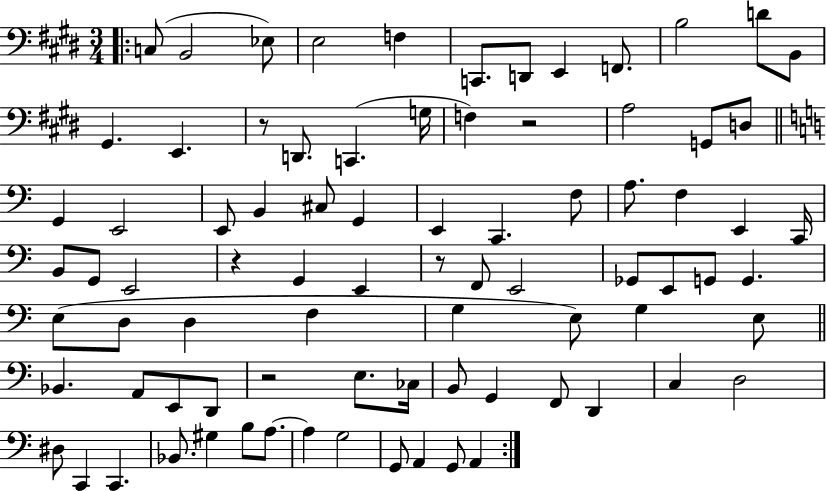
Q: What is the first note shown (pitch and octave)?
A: C3